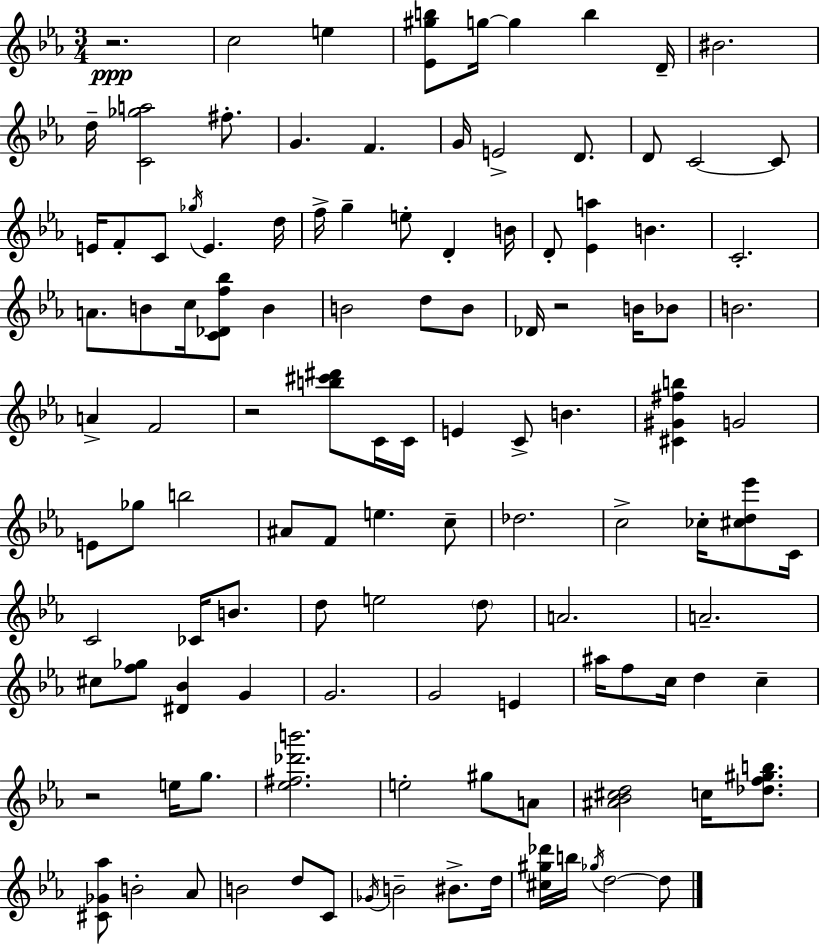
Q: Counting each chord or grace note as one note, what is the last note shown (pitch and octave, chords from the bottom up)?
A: D5